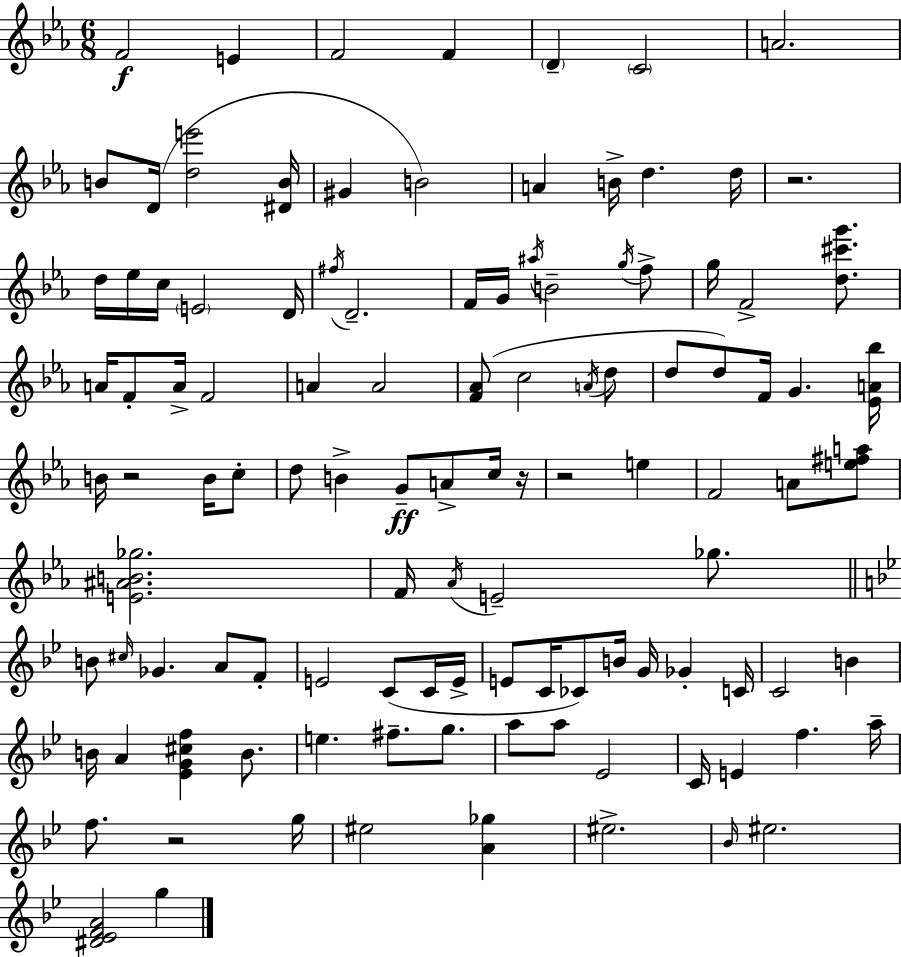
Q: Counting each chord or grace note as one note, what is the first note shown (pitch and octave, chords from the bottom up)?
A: F4